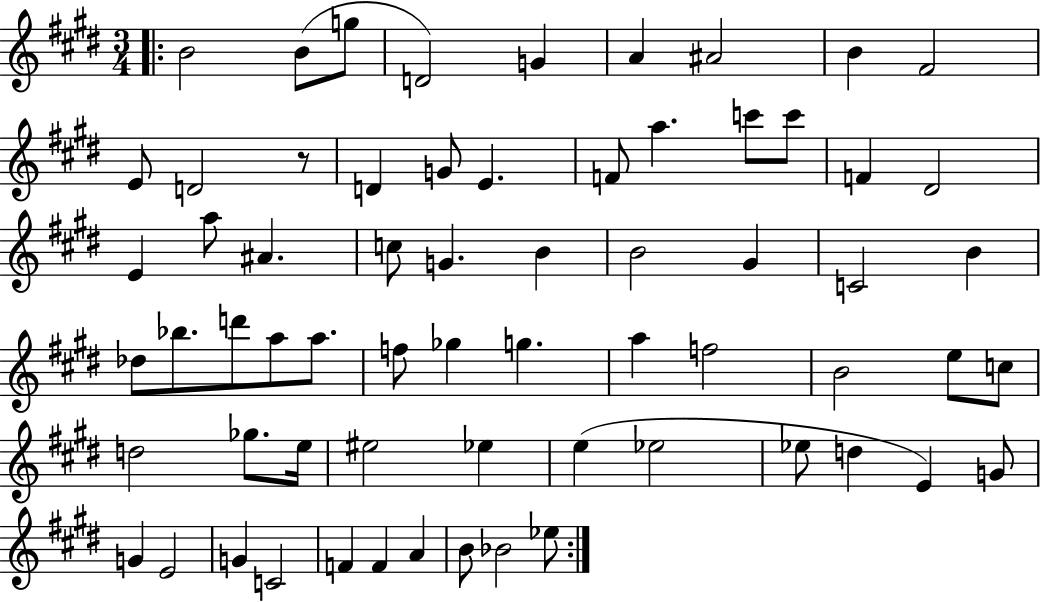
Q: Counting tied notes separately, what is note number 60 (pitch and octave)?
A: F4